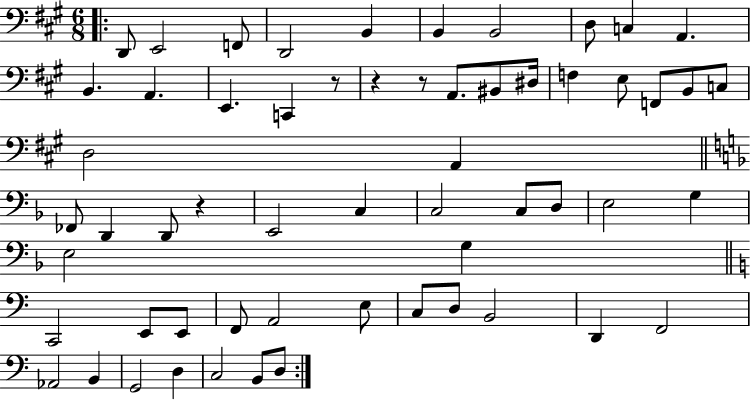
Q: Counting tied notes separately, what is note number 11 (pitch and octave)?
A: B2